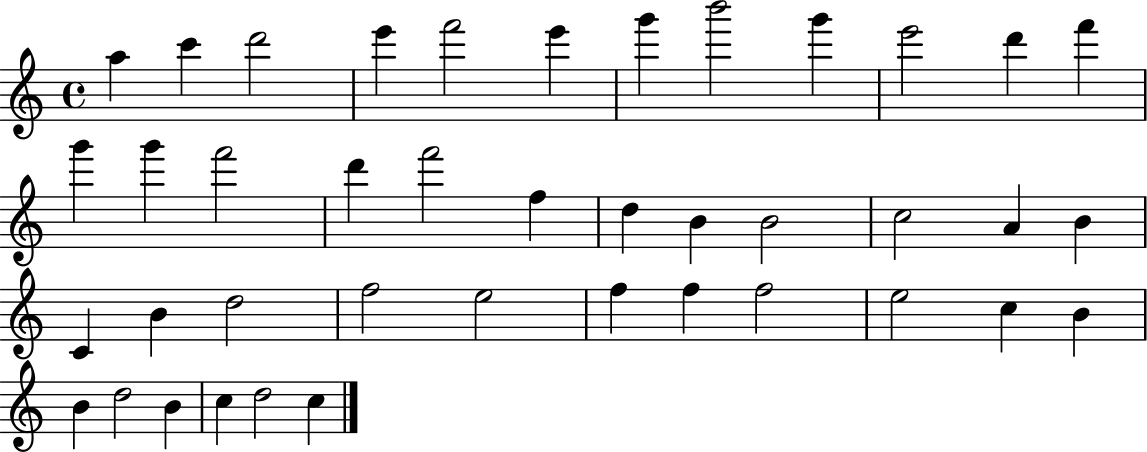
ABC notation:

X:1
T:
M:C
L:1/8
K:C
a2 c'2 d'4 | e'2 f'4 e'2 | g'2 b'4 g'2 | e'4 d'2 f'2 |
g'2 g'2 f'4 | d'2 f'4 f2 | d2 B2 B4 | c4 A2 B2 |
C2 B2 d4 | f4 e4 | f2 f2 f4 | e4 c2 B2 |
B2 d4 B2 | c2 d4 c2 |]